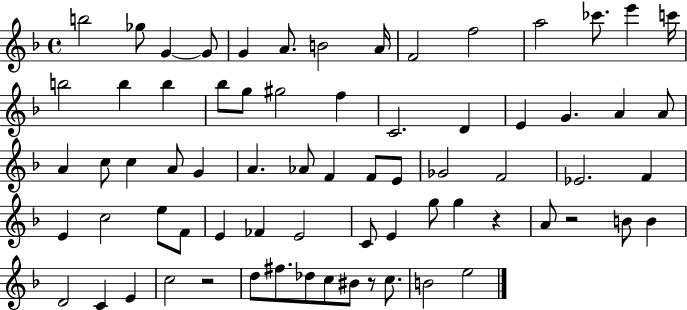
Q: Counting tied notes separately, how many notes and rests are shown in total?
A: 71